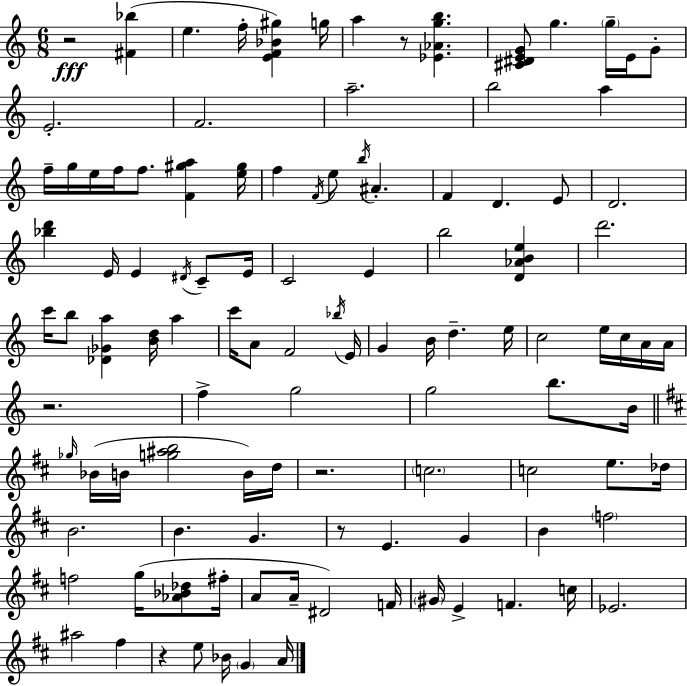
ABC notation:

X:1
T:
M:6/8
L:1/8
K:C
!fff!z4 ([^F_b]2 | e3 .f/2 [EF_B^g]2) =g/2 | a2 z [_E_Agb]3 | [^C^DEG] g3 !tenuto!g/2 E/2 .G |
.E6 | F6 | !tenuto!a6 | b4 a2 |
!tenuto!f/2 g/2 e/2 f/2 f3/2 [F^ga]2 [e^g]/2 | f2 {/F/2} e {/b/2} .^A3 | F2 D3 E | D6 |
[_bd']2 E/2 E2 {/^D/2} !tenuto!C E/2 | C4 E2 | b4 [D_ABe]2 | d'6 |
c'/2 b [_D_Ga]2 [B=d]/2 a2 | c'/2 A F4 {/_b/2} E/2 | G2 B/2 !tenuto!d3 e/2 | c4 e/2 c/2 A/2 A/2 |
z6 | !accent!f2 g4 | g4 b3/2 B/2 ||
K:D
{_g/2} (_B/2 =B/2 [=g^a=b]4 =B/2) d/2 | z6 | =c6 | =c4 e3/2 _d/2 |
B6 | B3 G3 | z E3 G2 | B2 =f4 |
=f4 (g/2 [_A_B_d] .^f/2 | A !tenuto!A/2 ^D4) =F/2 | ^G/2 !accent!E2 =F3 =c/2 | _E6 |
^a4 f2 | z2 e _B/2 G2 A/2 |]